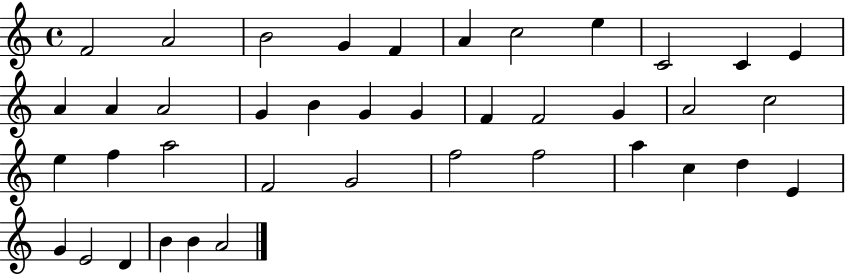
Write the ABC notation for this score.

X:1
T:
M:C
L:1/8
K:C
F4 A4 | B4 G2 F2 | A2 c4 e2 | C4 C2 E2 |
A2 A2 A4 | G2 B2 G2 G2 | F2 F4 G2 | A4 c4 |
e2 f2 a4 | F4 G4 | f4 f4 | a2 c2 d2 E2 |
G2 E4 D2 | B2 B2 A4 |]